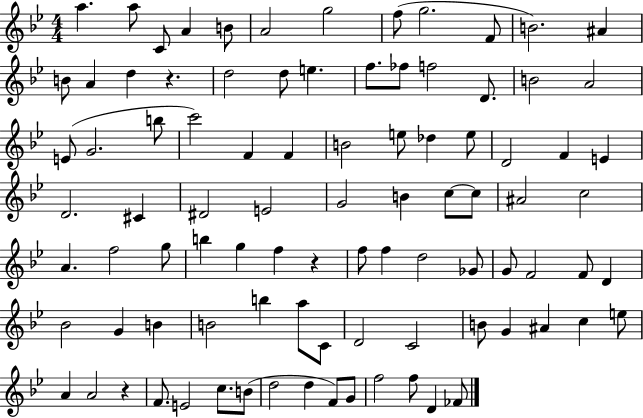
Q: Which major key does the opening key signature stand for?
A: Bb major